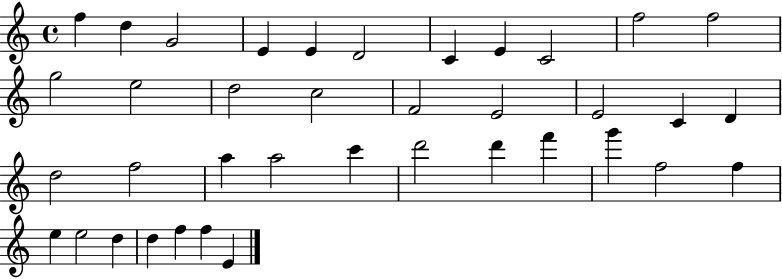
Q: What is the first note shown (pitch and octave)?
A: F5